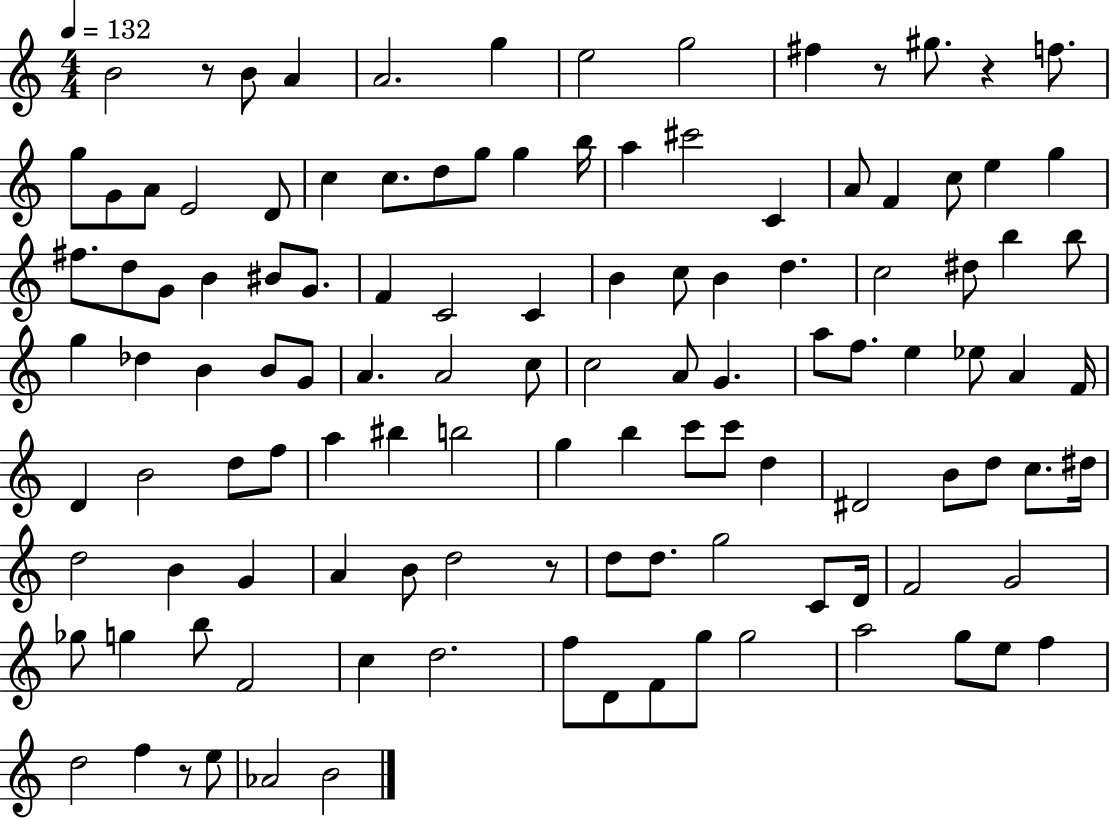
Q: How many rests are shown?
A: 5